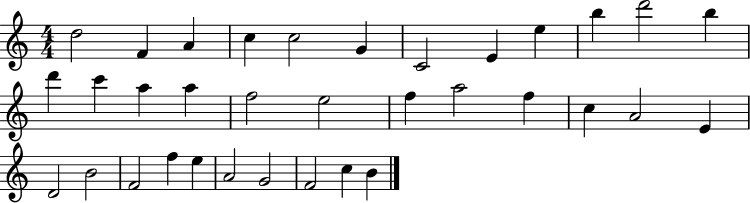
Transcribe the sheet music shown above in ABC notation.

X:1
T:
M:4/4
L:1/8
K:C
d4 F2 A2 | c2 c4 G2 | C4 E2 e2 | b2 d'4 b2 |
d'2 c'2 a2 a2 | f4 e4 | f2 a4 f2 | c2 A4 E2 |
D4 B4 | F4 f2 e2 | A4 G4 | F4 c2 B2 |]